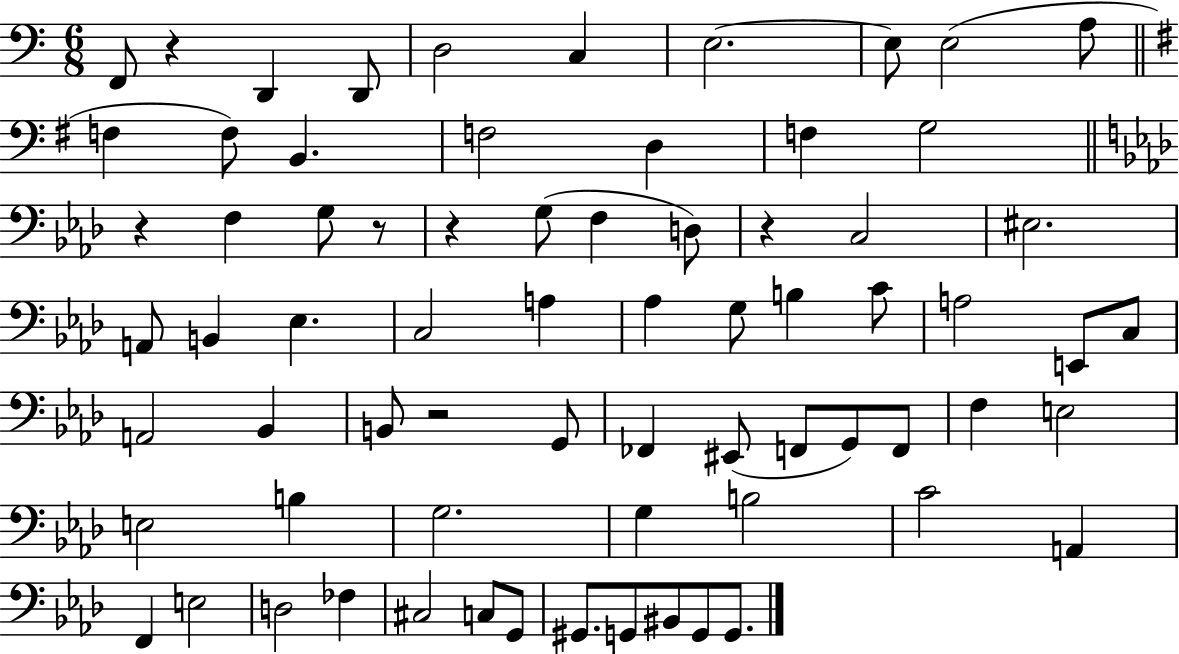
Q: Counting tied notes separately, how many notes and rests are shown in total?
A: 71